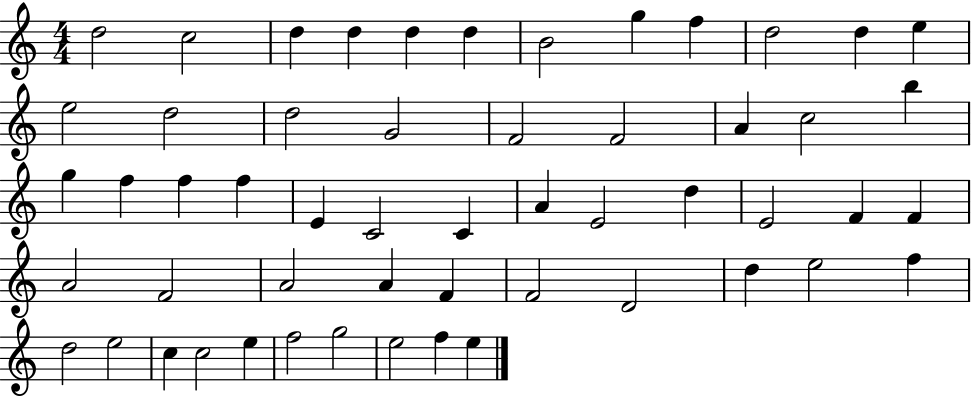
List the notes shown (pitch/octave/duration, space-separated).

D5/h C5/h D5/q D5/q D5/q D5/q B4/h G5/q F5/q D5/h D5/q E5/q E5/h D5/h D5/h G4/h F4/h F4/h A4/q C5/h B5/q G5/q F5/q F5/q F5/q E4/q C4/h C4/q A4/q E4/h D5/q E4/h F4/q F4/q A4/h F4/h A4/h A4/q F4/q F4/h D4/h D5/q E5/h F5/q D5/h E5/h C5/q C5/h E5/q F5/h G5/h E5/h F5/q E5/q